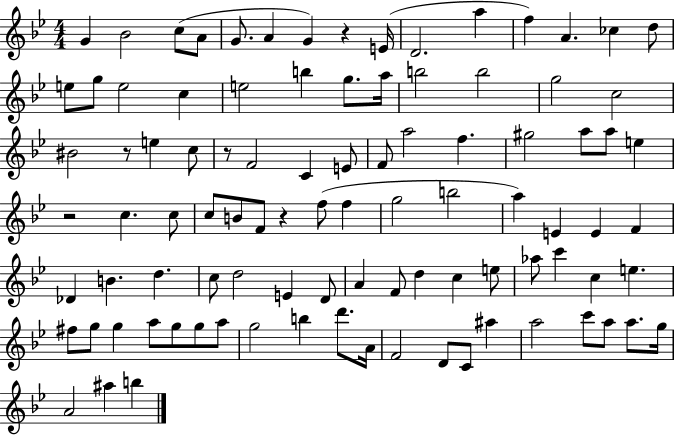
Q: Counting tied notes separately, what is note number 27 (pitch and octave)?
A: B#4